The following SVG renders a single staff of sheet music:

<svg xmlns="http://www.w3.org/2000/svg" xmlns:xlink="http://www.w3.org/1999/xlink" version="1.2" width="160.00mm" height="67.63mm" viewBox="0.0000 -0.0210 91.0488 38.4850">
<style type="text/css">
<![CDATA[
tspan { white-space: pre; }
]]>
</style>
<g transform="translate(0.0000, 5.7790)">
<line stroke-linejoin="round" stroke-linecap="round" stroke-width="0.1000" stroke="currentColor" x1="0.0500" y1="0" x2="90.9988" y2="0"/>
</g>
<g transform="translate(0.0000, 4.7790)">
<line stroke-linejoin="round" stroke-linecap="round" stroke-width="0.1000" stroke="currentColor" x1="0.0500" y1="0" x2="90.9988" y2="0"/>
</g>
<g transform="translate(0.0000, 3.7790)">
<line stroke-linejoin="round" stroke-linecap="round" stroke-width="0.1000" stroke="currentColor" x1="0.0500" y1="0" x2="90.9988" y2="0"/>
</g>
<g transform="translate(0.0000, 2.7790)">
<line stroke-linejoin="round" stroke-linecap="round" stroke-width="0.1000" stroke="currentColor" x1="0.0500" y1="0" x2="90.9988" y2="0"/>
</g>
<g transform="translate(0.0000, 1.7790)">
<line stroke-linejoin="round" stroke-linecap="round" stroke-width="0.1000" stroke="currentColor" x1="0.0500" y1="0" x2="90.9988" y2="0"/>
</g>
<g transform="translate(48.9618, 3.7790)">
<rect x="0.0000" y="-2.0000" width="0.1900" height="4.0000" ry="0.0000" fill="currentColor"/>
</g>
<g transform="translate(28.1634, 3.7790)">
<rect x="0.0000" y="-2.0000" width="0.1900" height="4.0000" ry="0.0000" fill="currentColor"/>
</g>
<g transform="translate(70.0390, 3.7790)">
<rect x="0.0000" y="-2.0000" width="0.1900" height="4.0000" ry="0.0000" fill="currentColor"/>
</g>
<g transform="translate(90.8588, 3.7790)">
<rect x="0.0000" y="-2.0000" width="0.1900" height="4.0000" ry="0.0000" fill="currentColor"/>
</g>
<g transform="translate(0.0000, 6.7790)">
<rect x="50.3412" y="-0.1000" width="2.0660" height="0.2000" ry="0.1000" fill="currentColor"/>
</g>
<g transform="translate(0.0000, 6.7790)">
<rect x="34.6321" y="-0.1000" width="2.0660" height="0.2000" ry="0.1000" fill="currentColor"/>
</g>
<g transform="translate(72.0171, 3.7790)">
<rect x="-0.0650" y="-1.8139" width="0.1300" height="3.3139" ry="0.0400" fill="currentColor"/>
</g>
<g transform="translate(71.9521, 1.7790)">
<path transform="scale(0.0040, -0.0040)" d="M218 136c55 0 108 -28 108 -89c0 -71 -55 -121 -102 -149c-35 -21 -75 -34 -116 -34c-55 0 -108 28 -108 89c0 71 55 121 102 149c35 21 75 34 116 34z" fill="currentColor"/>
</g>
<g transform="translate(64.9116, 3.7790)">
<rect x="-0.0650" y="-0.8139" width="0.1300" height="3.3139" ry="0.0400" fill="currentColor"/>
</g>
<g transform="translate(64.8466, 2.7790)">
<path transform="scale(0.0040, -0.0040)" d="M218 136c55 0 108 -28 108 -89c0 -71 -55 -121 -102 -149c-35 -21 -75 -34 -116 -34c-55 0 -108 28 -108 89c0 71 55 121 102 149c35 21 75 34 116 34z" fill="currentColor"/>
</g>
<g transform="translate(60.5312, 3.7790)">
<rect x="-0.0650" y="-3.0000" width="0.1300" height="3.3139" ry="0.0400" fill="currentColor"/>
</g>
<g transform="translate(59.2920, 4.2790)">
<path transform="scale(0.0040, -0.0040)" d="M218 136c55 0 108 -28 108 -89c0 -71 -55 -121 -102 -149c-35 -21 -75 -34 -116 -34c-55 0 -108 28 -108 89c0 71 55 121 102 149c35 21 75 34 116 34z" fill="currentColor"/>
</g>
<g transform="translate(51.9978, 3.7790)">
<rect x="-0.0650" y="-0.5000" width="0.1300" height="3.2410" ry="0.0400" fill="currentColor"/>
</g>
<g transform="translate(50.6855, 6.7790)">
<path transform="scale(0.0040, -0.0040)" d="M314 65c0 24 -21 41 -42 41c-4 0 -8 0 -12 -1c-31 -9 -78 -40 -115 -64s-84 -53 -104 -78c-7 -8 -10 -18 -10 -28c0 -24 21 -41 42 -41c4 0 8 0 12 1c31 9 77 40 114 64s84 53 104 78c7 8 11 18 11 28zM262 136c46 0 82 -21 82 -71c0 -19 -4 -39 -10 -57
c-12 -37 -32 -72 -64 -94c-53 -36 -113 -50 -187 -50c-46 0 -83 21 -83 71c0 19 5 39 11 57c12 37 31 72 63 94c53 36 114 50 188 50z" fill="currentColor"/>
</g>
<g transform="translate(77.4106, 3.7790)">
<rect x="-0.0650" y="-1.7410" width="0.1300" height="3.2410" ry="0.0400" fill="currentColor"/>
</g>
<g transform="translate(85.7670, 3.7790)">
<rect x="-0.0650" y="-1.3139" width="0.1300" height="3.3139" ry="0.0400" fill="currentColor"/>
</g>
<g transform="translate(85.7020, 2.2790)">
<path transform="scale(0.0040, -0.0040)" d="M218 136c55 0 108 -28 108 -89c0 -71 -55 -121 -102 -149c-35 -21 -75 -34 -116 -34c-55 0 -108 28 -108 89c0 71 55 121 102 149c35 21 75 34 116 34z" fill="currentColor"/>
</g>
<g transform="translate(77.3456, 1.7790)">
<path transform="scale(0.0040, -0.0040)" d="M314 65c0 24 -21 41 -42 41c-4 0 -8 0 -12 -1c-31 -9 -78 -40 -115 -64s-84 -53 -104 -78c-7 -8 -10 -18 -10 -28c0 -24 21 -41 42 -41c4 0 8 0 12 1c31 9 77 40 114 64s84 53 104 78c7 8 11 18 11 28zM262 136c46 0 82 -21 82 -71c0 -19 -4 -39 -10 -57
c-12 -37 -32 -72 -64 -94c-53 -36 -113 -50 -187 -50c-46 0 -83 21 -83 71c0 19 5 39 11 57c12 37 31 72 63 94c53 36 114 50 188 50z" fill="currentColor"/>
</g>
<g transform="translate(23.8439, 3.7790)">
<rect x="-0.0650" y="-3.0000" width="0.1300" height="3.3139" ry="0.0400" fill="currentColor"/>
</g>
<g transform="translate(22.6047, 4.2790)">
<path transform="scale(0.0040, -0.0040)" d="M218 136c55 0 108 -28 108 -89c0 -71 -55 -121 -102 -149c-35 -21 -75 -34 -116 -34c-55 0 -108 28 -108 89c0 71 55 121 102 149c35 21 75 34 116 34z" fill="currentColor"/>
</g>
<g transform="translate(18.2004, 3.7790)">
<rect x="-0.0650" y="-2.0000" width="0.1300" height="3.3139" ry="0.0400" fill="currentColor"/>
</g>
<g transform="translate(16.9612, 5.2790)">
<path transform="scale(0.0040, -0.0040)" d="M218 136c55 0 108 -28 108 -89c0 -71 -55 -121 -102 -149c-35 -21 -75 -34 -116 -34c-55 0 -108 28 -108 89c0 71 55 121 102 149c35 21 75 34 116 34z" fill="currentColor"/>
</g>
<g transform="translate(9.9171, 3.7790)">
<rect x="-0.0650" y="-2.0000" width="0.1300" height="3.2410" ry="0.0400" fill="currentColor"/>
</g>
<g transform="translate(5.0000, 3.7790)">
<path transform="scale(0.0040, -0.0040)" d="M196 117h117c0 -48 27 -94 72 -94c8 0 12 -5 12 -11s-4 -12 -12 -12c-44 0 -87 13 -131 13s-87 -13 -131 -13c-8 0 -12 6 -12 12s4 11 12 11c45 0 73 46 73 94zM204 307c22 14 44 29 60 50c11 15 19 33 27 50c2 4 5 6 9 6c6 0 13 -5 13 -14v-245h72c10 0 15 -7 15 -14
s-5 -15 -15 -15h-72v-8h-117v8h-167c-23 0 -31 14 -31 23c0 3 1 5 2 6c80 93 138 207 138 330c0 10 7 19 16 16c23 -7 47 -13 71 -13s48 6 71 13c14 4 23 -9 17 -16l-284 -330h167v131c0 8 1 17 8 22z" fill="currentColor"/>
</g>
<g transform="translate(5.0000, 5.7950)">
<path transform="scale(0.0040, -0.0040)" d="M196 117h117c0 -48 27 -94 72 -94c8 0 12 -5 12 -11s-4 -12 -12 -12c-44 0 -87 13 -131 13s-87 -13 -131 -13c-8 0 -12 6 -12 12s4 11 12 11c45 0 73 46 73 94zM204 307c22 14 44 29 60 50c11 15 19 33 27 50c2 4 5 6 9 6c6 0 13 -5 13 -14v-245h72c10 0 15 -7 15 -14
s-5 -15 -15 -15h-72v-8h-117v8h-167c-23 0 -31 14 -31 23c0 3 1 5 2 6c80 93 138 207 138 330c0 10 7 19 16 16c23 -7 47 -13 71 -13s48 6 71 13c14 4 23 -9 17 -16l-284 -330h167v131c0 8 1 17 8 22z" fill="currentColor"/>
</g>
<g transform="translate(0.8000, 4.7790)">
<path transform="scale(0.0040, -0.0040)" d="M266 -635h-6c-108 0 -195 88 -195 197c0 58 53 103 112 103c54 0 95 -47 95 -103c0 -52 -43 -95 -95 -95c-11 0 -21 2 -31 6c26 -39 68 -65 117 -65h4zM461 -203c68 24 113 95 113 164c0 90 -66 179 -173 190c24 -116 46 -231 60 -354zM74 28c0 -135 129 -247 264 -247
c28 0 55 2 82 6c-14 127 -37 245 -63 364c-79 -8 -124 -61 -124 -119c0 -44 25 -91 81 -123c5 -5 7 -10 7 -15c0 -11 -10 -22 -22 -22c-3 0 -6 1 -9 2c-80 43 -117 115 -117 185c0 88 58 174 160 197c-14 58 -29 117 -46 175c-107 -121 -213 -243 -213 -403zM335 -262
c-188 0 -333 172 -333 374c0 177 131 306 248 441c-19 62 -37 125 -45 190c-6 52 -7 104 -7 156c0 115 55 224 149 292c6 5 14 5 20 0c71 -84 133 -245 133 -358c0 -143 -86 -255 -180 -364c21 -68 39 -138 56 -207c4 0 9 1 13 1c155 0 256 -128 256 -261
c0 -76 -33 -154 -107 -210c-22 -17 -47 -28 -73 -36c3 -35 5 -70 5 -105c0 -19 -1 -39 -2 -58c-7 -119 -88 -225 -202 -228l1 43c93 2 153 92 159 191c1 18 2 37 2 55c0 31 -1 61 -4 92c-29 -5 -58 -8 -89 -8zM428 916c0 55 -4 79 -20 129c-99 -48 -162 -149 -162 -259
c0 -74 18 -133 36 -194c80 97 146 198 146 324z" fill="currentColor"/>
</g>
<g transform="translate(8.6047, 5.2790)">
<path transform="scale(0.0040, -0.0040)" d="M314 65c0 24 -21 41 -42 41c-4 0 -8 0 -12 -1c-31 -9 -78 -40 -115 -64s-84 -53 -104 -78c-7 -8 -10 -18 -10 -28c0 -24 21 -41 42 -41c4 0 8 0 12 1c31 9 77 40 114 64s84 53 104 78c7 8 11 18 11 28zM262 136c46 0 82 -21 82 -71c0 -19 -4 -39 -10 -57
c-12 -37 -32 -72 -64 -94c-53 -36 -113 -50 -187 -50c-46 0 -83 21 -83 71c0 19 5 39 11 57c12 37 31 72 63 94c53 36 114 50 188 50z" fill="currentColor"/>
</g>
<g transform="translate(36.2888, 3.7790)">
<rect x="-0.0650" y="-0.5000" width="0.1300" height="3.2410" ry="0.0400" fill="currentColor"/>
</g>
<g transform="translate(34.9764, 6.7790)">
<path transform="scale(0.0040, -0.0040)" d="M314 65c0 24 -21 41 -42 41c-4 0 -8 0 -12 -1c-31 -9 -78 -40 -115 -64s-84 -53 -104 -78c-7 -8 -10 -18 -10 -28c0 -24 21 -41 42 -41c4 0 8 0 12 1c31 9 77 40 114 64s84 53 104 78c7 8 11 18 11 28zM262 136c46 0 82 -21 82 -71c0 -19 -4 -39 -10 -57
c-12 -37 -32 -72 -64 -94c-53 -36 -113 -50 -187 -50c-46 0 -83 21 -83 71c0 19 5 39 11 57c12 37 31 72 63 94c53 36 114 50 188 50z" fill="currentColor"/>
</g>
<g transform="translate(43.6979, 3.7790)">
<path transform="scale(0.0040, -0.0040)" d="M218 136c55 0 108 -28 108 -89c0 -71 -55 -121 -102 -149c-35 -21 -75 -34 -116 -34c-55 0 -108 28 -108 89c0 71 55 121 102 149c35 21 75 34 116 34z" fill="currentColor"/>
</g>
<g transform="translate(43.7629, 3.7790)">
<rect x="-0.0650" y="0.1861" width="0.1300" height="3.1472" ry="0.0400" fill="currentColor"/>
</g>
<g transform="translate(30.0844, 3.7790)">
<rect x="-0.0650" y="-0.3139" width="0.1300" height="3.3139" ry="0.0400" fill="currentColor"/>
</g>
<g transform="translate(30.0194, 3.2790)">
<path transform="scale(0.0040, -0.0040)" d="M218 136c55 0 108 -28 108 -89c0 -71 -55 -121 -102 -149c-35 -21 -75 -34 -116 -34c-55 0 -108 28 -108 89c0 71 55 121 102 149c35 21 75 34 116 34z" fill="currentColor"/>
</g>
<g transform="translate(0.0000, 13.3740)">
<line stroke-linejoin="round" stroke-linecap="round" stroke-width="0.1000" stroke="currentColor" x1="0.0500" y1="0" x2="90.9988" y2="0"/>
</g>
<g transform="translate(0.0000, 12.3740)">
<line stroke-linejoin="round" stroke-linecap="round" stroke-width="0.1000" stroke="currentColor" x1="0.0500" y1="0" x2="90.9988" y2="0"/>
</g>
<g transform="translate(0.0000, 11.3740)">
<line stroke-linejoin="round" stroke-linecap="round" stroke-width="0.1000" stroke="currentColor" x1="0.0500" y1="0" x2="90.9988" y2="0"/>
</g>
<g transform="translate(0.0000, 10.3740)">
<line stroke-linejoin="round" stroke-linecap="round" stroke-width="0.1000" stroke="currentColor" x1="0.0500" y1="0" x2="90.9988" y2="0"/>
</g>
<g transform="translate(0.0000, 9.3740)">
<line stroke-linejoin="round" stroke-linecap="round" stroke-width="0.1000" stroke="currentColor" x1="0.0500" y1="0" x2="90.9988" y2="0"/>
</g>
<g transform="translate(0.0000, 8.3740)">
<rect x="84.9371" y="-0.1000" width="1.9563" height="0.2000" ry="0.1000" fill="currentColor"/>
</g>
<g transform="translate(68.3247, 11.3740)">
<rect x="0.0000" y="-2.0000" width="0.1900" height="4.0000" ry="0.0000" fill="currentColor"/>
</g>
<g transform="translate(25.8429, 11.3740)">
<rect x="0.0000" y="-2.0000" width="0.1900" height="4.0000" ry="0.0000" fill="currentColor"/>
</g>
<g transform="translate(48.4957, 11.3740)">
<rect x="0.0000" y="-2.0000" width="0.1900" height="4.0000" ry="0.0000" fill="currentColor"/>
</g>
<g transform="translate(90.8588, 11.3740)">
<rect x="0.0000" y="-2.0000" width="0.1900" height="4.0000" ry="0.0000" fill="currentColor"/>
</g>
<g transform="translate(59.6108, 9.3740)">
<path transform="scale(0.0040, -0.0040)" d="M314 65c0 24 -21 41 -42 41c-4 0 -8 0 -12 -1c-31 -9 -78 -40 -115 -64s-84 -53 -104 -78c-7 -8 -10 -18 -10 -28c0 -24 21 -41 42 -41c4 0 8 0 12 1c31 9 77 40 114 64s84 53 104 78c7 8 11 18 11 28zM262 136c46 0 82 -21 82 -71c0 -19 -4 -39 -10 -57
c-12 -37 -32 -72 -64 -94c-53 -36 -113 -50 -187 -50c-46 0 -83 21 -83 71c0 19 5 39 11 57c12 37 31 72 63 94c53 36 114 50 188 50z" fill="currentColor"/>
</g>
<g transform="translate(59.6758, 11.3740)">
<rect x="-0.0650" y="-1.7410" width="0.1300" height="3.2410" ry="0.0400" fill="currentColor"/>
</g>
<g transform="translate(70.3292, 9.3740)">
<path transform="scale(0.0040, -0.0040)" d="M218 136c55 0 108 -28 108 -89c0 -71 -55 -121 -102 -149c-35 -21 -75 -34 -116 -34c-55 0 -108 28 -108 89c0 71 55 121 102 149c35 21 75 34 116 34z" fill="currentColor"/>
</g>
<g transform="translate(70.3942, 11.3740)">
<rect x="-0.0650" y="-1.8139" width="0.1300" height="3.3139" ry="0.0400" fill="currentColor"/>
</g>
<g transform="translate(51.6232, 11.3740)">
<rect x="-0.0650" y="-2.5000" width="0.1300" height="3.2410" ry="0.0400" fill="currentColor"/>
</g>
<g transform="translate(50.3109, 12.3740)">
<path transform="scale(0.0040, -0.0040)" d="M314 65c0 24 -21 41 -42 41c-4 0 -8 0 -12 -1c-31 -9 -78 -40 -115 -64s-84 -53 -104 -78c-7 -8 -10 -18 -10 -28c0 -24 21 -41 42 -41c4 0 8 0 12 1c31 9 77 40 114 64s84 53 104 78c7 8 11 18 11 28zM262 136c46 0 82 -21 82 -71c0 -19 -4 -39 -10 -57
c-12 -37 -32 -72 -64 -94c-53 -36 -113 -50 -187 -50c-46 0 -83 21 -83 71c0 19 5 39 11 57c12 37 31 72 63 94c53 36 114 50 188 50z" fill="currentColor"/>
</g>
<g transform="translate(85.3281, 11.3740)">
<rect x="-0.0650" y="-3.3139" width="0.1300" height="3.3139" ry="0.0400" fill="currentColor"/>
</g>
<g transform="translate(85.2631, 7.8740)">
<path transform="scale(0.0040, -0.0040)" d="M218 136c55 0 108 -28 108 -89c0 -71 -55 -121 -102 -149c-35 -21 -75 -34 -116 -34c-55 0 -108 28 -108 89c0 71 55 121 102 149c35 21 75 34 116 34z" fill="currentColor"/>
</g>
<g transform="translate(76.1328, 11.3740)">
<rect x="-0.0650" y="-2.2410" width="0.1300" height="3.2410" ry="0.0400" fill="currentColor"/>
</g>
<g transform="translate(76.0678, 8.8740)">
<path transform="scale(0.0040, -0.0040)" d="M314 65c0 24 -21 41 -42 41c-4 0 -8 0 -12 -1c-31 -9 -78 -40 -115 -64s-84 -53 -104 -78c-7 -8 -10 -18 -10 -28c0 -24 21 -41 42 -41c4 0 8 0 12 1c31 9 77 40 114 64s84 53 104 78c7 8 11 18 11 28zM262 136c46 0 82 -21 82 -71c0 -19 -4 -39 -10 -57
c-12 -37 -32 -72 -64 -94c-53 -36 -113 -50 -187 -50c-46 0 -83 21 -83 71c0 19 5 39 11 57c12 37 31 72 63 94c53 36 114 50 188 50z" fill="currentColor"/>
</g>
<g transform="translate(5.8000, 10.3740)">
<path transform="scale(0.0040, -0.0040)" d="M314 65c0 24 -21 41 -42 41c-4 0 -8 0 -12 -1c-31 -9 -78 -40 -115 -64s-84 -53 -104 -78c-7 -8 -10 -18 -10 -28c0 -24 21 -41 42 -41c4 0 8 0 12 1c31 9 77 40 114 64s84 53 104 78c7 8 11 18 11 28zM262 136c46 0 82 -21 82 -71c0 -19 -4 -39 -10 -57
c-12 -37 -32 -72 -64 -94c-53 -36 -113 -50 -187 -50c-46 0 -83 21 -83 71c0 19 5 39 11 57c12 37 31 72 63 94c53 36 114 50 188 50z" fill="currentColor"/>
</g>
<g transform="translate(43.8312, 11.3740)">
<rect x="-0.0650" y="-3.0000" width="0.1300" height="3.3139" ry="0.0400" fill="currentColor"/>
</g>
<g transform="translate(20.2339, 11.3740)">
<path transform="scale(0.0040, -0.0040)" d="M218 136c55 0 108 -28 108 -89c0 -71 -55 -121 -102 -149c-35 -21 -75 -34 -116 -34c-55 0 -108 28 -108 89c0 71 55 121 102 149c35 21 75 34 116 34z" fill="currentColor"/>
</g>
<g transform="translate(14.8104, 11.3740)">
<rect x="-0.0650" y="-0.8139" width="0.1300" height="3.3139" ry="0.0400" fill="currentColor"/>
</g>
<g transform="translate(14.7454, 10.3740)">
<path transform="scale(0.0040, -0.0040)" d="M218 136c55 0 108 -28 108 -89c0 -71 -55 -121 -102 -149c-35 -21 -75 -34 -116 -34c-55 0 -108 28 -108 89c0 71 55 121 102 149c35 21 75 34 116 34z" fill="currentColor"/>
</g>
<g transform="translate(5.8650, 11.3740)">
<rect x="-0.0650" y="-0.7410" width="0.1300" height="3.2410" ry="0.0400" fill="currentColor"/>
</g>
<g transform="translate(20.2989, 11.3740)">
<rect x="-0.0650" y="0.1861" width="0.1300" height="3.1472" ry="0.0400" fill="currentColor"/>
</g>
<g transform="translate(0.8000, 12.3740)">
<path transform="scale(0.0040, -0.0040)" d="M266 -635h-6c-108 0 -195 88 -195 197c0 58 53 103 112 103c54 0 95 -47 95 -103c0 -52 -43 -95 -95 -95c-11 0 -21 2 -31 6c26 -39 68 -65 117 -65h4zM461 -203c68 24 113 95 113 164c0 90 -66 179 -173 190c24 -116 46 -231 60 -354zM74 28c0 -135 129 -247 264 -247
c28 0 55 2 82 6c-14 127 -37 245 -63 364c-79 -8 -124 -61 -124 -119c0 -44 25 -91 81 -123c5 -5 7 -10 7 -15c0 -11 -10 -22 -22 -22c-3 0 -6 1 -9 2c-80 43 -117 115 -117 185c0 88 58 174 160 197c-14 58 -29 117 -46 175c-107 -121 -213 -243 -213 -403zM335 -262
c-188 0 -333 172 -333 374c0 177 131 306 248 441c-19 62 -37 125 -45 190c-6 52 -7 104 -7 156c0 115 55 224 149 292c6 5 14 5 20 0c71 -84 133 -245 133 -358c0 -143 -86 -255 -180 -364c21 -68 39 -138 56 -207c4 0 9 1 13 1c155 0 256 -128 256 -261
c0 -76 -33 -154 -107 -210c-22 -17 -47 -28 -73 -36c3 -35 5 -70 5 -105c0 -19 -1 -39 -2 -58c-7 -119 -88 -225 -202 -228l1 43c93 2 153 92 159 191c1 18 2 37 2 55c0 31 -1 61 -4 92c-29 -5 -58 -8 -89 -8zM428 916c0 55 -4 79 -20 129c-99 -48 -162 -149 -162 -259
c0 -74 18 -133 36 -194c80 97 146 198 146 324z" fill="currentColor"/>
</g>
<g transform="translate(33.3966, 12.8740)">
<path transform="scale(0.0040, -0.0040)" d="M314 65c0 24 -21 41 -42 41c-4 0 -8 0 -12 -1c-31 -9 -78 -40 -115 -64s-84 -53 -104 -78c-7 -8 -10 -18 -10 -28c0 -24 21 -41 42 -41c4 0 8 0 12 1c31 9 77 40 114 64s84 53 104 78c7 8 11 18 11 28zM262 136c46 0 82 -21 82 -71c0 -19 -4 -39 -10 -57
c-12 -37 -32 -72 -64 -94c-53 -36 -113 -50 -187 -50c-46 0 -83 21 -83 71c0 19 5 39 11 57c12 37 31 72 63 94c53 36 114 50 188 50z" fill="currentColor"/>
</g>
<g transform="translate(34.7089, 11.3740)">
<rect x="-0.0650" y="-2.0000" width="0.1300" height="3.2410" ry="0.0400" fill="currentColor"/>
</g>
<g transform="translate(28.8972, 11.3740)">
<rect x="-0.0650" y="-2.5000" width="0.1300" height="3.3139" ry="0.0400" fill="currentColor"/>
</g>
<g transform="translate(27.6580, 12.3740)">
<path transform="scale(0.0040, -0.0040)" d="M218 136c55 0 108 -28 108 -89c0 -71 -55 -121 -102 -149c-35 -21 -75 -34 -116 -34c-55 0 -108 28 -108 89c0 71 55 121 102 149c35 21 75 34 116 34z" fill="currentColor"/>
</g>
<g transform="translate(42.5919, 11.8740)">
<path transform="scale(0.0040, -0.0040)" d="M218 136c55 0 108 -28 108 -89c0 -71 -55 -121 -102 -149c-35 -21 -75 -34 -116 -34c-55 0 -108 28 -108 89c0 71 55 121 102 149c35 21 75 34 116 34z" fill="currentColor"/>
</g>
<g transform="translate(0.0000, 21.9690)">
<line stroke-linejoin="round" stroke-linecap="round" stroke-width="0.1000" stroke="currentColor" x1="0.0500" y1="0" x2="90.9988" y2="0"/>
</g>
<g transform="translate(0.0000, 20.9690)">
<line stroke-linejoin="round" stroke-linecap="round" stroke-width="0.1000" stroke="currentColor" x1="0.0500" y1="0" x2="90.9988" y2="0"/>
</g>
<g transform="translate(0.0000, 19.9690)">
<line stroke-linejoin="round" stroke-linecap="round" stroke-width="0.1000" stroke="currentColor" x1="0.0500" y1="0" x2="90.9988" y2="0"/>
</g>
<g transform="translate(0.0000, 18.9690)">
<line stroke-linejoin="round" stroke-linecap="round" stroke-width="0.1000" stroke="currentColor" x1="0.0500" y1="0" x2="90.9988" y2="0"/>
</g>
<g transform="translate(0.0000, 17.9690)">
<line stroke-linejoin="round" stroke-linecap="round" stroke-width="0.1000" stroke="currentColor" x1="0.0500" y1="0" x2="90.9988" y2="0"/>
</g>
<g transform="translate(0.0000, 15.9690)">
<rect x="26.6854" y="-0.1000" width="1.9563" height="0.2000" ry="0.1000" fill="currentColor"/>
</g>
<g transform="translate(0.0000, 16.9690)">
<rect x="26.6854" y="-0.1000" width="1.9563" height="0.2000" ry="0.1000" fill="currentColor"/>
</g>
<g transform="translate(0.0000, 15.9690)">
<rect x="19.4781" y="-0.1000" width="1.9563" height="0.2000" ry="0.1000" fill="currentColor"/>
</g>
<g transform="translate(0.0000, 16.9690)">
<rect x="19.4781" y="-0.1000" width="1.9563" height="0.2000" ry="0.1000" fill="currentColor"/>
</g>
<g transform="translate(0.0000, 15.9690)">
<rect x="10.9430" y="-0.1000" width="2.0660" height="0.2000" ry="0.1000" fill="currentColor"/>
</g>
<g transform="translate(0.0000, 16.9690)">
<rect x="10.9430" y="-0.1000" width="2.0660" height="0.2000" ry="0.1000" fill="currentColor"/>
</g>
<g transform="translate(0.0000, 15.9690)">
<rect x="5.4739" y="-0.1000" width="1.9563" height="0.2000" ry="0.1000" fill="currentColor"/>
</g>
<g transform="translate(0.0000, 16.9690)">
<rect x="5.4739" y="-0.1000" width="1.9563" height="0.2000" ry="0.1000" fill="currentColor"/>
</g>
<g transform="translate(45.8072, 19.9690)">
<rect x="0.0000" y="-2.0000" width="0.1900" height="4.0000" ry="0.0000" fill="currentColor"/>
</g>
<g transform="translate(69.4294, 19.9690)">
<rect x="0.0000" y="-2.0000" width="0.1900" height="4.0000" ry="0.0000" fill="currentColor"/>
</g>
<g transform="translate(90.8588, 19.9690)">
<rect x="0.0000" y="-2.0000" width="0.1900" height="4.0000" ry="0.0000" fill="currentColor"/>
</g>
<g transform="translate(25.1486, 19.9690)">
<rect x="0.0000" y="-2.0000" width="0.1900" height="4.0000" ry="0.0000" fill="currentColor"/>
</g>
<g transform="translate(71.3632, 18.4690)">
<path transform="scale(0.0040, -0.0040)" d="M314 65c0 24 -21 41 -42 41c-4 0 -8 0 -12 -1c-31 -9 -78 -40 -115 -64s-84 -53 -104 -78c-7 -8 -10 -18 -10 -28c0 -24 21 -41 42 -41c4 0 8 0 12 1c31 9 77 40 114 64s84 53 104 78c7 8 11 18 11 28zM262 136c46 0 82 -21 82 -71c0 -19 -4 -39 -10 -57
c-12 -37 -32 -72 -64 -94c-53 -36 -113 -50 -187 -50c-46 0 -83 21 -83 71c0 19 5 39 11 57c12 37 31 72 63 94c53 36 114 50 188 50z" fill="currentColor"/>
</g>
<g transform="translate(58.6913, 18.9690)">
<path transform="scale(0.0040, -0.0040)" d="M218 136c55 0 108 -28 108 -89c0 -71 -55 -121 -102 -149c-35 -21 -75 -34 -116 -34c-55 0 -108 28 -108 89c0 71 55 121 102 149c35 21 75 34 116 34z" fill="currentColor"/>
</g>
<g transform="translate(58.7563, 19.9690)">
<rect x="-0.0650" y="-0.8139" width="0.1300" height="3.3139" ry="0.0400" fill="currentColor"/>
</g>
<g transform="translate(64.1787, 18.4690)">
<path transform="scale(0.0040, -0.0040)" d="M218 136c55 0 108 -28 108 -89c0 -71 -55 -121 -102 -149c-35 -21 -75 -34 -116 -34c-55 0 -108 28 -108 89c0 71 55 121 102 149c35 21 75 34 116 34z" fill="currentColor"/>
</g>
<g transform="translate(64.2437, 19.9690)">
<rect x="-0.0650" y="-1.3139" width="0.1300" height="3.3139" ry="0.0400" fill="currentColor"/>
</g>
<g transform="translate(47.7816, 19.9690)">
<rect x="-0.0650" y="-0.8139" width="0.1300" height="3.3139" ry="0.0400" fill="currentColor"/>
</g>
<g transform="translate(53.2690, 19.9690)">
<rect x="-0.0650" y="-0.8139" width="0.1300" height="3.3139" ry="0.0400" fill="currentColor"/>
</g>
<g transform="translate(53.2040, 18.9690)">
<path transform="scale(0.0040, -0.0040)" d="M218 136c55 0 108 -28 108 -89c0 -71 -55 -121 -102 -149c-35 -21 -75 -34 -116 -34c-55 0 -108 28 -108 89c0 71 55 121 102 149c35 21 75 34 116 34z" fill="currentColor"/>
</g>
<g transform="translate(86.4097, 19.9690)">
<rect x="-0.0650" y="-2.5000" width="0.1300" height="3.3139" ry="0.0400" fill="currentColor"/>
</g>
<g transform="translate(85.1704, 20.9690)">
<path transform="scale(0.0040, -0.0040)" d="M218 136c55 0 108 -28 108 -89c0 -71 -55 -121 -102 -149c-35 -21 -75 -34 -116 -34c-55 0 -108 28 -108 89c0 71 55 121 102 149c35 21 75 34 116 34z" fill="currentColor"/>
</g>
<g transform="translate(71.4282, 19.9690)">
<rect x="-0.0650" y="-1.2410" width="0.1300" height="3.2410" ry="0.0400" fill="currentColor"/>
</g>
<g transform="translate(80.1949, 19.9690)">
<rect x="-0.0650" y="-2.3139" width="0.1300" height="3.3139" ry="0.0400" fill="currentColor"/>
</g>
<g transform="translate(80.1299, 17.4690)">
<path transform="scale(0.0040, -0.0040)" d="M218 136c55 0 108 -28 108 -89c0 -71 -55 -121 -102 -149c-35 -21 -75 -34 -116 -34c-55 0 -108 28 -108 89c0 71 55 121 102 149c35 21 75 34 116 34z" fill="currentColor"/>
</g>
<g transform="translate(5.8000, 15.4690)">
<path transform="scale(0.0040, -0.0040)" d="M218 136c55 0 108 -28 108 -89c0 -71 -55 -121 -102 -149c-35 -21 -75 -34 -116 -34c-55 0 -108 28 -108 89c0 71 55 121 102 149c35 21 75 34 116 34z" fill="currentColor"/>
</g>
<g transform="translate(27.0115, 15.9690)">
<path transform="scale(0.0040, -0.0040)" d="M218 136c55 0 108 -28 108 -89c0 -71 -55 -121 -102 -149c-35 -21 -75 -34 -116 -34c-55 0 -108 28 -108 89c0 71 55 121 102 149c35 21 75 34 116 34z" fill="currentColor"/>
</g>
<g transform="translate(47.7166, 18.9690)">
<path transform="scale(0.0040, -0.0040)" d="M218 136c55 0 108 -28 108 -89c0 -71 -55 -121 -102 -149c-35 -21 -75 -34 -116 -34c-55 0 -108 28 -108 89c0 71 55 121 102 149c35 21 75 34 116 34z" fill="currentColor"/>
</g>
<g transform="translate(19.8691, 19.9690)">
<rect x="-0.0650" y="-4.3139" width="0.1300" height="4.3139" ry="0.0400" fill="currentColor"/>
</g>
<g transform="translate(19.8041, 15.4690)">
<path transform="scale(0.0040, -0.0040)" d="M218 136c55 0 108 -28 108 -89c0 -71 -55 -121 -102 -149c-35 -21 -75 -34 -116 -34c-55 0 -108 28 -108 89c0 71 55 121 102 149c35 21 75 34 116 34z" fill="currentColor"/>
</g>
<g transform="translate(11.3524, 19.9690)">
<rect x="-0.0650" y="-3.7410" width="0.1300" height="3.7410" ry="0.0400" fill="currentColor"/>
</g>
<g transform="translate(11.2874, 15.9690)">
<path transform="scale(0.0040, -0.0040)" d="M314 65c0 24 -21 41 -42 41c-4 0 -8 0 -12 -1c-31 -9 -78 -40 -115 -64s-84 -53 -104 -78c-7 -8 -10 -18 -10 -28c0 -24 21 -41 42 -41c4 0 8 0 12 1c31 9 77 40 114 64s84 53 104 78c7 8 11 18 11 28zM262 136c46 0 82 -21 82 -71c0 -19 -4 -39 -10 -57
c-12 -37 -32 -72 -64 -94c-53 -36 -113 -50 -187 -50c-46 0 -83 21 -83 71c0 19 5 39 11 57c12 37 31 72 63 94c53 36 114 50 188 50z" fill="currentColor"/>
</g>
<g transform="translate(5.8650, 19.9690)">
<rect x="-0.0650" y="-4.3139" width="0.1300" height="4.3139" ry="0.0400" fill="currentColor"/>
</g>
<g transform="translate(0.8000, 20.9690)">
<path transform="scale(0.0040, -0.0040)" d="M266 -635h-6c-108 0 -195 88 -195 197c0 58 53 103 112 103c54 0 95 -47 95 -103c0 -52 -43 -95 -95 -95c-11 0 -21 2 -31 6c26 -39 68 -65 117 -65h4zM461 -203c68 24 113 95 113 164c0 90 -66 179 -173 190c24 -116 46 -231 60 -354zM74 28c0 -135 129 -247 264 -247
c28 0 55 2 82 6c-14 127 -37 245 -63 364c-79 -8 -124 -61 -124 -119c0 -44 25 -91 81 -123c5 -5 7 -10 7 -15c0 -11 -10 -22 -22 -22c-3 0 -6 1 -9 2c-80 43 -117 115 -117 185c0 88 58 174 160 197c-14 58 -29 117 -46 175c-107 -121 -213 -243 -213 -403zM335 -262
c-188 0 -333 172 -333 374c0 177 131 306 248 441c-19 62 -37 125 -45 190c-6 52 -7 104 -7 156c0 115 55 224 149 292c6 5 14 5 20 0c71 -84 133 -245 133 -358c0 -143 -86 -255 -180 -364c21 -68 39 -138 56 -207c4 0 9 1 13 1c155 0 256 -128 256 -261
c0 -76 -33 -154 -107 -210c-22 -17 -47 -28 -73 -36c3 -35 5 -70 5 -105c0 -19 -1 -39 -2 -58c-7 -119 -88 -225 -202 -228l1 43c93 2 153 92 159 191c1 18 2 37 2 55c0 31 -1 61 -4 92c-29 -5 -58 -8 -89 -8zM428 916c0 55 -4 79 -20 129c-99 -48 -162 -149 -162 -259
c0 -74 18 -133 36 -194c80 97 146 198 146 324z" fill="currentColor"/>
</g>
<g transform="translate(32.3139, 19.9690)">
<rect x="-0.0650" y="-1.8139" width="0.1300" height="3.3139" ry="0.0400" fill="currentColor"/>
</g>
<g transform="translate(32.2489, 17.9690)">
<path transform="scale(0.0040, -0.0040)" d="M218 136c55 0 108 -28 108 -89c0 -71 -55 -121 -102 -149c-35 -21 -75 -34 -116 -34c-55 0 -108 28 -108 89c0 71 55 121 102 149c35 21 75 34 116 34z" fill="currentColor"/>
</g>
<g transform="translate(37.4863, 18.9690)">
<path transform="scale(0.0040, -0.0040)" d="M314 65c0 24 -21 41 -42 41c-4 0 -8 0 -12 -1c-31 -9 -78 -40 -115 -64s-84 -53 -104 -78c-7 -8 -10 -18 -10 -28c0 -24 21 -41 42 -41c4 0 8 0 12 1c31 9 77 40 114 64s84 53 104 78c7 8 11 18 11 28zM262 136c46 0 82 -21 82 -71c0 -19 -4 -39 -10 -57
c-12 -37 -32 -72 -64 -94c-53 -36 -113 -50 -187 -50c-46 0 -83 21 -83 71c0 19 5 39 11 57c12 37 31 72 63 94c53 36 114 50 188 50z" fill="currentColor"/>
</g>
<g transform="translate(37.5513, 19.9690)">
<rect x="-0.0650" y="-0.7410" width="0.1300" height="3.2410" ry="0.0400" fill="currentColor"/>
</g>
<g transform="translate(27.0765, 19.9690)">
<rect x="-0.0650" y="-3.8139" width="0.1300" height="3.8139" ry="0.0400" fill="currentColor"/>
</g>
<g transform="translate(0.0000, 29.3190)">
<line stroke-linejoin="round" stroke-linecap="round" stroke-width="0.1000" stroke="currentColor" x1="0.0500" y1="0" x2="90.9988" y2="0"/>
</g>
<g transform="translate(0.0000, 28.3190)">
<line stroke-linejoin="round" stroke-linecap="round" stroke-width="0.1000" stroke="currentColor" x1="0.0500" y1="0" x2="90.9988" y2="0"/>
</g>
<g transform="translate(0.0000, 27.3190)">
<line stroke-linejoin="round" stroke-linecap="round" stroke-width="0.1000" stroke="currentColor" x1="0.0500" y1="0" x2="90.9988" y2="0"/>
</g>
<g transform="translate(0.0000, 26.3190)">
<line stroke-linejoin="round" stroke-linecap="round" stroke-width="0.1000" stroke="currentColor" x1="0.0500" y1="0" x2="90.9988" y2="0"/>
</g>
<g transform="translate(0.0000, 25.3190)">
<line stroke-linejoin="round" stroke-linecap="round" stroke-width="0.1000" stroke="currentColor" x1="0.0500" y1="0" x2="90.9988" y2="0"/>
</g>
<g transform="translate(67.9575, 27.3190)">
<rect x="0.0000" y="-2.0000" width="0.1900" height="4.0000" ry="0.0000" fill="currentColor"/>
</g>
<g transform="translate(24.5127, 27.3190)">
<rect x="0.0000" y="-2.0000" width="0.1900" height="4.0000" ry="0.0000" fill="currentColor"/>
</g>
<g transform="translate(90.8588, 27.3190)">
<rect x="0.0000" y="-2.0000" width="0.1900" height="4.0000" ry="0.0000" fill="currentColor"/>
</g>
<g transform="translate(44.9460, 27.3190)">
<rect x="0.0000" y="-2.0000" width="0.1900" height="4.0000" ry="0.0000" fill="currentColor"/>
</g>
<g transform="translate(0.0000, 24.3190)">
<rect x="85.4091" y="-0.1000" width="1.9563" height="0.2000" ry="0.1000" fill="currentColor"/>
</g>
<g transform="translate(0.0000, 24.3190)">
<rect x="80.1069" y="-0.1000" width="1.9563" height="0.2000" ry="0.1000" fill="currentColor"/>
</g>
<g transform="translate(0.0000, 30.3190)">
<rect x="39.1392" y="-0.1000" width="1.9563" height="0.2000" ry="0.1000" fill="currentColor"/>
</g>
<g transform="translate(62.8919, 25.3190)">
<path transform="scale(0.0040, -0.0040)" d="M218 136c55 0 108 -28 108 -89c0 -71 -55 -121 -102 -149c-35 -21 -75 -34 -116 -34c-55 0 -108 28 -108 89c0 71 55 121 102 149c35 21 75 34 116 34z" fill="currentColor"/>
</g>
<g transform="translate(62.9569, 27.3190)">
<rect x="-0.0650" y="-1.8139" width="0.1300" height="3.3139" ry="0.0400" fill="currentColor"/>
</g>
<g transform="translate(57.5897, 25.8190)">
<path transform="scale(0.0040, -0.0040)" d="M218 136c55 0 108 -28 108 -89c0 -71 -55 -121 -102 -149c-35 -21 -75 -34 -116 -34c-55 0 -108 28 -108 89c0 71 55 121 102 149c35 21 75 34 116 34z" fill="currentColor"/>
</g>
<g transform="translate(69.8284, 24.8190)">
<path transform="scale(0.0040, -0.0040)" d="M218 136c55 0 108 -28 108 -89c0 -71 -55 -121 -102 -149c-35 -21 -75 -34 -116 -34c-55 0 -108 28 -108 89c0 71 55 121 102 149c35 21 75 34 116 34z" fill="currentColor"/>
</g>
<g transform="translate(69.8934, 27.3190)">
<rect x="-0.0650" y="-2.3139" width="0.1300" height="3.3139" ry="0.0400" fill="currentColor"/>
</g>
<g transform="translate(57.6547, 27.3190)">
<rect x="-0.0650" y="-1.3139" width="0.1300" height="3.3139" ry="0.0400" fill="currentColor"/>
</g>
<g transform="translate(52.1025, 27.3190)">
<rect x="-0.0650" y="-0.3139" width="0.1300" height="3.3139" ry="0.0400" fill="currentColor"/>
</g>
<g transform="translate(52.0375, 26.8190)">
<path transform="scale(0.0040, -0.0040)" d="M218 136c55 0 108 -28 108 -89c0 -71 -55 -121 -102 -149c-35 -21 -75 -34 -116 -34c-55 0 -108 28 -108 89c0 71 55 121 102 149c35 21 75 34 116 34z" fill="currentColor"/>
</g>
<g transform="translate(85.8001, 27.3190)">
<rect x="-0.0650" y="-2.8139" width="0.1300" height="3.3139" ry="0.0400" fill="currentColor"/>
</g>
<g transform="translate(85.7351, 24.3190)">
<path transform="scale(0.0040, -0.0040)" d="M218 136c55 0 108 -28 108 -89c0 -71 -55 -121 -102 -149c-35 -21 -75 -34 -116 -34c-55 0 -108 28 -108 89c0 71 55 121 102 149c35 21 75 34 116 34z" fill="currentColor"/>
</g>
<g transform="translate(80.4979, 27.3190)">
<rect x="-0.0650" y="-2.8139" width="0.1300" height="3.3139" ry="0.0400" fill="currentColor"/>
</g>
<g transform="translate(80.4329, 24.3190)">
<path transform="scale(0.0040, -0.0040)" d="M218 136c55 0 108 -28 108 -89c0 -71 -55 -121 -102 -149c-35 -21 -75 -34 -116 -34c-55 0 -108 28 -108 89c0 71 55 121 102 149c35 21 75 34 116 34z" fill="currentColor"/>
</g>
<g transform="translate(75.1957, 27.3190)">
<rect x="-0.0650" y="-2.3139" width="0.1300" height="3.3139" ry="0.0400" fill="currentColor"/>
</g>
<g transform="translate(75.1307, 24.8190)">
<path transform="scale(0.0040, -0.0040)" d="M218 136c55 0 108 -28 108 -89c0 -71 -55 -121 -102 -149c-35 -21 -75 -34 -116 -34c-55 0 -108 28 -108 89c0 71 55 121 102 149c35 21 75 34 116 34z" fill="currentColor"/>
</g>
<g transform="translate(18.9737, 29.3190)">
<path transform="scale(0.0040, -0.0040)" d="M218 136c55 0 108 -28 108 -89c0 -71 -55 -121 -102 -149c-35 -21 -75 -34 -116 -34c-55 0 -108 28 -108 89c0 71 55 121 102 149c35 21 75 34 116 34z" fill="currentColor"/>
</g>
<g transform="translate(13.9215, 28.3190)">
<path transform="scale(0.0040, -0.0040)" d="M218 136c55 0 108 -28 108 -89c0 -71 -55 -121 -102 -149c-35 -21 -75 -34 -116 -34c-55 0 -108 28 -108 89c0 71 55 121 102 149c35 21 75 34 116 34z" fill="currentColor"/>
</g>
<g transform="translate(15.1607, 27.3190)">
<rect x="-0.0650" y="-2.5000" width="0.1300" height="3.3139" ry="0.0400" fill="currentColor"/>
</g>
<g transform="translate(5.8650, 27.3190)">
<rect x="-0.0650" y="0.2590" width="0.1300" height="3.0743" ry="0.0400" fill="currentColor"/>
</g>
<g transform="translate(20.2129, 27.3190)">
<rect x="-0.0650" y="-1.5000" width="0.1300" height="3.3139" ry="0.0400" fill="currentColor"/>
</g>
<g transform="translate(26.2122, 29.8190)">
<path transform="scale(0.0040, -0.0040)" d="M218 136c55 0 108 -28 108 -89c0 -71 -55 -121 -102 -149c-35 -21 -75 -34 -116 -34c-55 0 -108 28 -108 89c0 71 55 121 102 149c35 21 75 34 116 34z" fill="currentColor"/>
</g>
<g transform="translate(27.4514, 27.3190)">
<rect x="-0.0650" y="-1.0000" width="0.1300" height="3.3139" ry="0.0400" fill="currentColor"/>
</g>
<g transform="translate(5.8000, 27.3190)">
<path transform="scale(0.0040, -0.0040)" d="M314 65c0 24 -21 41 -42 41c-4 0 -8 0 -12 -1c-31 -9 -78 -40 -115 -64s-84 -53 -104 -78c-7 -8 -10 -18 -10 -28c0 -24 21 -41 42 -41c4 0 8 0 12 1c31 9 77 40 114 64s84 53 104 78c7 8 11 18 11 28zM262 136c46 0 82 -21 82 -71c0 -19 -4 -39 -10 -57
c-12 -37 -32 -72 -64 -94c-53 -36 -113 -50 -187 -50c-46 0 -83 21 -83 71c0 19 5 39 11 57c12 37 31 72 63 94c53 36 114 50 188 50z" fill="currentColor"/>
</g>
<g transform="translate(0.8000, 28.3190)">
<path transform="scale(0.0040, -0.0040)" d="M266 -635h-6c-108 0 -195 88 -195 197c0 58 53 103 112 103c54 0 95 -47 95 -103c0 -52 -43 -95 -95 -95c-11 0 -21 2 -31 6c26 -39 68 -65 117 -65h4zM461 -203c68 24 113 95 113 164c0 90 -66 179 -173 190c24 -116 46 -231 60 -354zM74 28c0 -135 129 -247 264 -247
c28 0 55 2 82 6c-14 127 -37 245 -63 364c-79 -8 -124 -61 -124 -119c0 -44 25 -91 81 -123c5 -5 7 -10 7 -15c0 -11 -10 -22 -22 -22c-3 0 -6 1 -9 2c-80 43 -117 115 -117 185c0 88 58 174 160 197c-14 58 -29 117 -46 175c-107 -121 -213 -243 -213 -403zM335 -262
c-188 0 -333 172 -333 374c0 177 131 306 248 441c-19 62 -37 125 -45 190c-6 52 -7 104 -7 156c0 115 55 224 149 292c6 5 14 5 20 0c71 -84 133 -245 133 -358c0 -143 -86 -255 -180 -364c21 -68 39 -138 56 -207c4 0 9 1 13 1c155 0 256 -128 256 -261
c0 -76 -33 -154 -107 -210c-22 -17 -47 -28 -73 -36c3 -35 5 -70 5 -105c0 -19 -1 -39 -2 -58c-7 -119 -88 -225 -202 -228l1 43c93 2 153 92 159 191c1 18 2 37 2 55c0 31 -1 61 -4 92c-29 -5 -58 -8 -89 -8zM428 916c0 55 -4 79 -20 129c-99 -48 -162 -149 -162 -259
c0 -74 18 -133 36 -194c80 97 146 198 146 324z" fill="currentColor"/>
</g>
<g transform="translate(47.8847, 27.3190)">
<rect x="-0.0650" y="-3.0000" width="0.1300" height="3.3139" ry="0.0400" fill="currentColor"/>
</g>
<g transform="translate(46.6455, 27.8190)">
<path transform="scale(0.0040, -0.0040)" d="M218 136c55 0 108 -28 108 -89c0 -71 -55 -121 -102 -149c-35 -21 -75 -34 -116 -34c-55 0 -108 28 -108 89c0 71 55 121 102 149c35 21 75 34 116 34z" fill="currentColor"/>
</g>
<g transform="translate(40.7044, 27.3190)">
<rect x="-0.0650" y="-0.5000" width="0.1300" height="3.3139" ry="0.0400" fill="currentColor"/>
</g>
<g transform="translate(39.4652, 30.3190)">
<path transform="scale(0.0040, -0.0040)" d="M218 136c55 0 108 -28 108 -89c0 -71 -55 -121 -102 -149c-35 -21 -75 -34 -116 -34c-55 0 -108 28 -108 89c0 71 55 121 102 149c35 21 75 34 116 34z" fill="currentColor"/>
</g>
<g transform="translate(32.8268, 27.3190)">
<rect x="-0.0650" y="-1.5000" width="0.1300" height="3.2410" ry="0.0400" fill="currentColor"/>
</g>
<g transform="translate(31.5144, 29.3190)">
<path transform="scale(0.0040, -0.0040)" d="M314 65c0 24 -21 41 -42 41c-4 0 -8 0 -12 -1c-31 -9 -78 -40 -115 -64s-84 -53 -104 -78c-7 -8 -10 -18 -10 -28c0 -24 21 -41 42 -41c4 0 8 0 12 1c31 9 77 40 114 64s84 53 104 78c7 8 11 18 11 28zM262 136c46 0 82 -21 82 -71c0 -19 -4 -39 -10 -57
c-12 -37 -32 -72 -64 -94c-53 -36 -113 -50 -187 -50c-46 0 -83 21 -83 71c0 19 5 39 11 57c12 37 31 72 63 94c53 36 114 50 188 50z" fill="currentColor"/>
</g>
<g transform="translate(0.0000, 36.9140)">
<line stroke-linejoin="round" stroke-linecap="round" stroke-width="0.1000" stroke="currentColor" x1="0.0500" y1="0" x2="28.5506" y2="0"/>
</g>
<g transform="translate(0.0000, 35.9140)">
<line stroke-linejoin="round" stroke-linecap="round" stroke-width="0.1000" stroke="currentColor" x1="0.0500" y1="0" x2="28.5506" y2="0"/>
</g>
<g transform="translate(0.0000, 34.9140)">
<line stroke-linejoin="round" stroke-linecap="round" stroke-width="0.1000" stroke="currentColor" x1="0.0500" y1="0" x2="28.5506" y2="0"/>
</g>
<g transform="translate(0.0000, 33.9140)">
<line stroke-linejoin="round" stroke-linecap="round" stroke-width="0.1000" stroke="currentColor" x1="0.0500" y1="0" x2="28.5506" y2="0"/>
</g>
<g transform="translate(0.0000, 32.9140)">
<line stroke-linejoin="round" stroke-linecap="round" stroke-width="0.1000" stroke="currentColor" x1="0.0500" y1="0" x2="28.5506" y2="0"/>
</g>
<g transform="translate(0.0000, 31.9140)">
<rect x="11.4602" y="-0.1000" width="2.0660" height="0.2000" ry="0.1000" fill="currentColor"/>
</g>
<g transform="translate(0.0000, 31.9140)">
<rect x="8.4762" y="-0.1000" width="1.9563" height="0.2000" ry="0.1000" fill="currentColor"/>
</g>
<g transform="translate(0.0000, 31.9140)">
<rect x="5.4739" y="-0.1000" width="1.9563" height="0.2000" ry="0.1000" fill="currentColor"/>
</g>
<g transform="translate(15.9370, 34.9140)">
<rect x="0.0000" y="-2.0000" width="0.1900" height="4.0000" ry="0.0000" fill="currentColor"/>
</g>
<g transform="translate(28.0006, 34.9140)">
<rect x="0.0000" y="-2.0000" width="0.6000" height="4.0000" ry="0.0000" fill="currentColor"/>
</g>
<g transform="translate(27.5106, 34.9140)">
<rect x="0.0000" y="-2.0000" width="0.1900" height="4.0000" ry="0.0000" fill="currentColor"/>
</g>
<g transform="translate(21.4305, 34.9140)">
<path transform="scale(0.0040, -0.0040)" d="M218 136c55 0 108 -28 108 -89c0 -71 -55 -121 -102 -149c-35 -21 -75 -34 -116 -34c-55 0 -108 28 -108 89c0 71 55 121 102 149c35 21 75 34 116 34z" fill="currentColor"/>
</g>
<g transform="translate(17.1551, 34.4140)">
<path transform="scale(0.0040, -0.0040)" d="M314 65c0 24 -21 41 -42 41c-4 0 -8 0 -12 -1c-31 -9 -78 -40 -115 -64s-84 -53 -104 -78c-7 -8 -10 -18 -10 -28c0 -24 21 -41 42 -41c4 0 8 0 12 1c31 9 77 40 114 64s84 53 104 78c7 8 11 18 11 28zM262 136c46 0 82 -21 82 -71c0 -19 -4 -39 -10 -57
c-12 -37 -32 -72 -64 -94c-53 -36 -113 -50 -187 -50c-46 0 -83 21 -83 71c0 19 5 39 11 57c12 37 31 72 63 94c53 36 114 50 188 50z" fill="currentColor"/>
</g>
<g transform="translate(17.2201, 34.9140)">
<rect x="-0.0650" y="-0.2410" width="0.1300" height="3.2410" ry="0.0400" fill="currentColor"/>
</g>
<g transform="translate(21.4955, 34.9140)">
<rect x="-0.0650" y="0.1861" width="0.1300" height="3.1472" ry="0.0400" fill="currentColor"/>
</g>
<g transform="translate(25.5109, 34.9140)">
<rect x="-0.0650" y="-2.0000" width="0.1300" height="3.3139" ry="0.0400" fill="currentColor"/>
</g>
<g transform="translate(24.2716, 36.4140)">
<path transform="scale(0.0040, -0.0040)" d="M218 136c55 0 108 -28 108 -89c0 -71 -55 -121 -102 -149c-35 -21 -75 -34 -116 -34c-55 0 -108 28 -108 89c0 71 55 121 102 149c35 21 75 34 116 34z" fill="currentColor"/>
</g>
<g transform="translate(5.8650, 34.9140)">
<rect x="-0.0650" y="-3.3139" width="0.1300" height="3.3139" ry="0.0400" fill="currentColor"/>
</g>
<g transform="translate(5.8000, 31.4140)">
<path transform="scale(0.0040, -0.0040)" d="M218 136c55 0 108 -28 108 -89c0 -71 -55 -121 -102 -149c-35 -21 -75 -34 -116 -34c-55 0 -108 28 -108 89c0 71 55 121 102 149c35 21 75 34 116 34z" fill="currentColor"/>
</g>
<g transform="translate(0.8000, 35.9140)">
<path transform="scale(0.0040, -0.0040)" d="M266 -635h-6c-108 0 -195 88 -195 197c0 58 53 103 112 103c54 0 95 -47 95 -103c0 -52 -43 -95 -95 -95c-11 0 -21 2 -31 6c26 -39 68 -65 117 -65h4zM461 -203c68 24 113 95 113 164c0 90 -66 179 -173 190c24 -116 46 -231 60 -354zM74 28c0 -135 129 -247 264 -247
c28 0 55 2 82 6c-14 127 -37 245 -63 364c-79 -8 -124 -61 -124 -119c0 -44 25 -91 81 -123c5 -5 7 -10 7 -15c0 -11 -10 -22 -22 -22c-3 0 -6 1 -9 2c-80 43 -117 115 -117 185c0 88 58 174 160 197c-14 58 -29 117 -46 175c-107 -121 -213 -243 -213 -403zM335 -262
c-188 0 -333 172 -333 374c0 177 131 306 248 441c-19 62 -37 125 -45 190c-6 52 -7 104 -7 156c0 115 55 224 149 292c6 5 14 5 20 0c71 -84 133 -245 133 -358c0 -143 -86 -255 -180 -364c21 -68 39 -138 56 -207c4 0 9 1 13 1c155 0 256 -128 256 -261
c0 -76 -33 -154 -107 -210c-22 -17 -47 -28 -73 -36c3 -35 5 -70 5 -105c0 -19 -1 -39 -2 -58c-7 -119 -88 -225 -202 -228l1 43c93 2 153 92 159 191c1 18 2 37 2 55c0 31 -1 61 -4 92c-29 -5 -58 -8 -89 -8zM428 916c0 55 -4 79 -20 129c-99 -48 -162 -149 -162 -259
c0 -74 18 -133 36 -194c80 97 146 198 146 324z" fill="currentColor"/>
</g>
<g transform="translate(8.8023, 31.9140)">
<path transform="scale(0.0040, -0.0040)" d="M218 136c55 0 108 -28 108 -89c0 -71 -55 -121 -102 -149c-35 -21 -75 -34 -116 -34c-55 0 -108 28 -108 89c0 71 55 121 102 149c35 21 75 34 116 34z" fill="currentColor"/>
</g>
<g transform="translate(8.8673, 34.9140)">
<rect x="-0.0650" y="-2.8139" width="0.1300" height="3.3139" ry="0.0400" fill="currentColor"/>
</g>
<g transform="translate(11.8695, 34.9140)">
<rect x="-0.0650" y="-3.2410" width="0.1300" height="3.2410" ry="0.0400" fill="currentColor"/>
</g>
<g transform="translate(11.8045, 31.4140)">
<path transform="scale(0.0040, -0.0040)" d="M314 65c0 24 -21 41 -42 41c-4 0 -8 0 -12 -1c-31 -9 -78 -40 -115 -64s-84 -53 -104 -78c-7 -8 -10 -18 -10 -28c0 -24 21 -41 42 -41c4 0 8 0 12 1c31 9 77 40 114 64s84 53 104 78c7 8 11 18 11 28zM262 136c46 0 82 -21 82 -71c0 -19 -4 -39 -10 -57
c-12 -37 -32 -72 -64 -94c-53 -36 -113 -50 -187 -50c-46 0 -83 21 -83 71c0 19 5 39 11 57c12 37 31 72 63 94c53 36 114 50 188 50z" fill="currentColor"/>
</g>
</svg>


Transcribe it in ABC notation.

X:1
T:
M:4/4
L:1/8
K:C
F4 F2 A2 | c2 C4 B2 | C4 A2 d2 | f2 f4 e2 |
d4 d2 B2 | G2 F4 A2 | G4 f4 | f2 g4 b2 |
d'2 c'4 d'2 | c'2 f2 d4 | d2 d2 d2 e2 | e4 g2 G2 |
B4 G2 E2 | D2 E4 C2 | A2 c2 e2 f2 | g2 g2 a2 a2 |
b2 a2 b4 | c4 B2 F2 |]